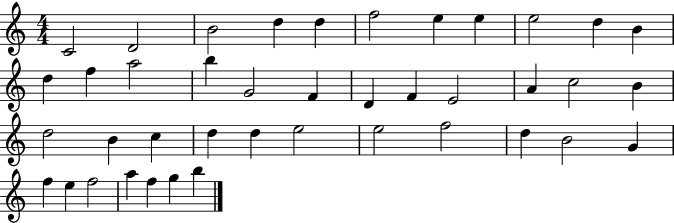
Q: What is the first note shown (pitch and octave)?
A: C4